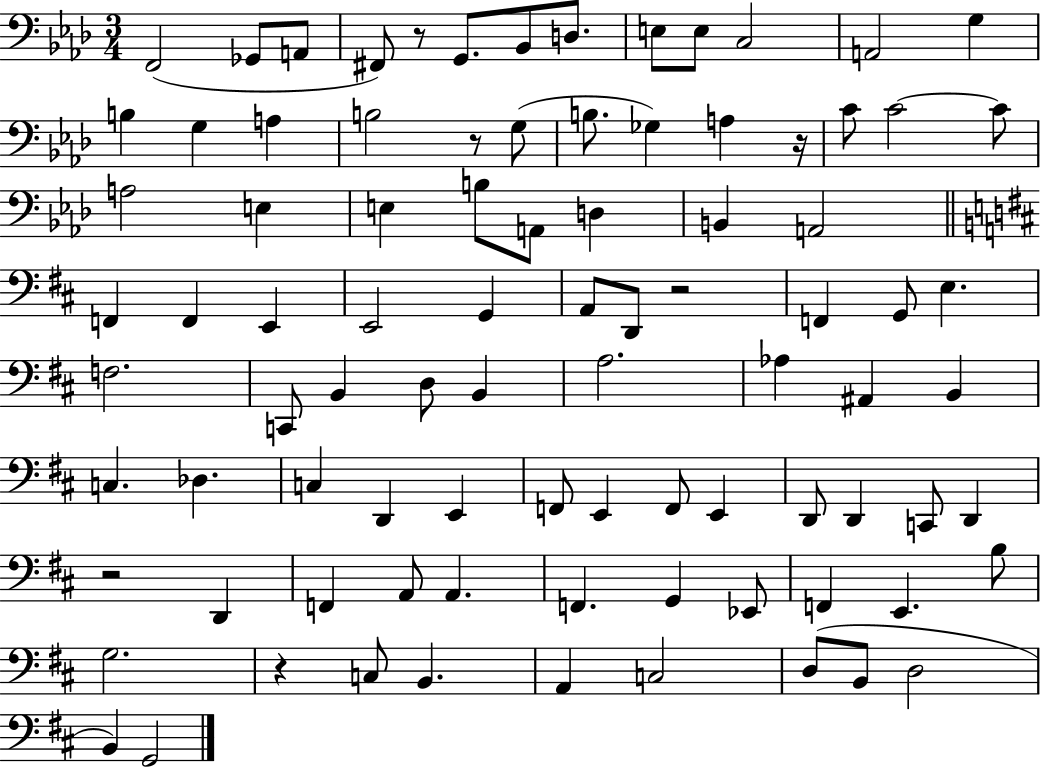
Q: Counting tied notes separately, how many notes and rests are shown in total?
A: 89